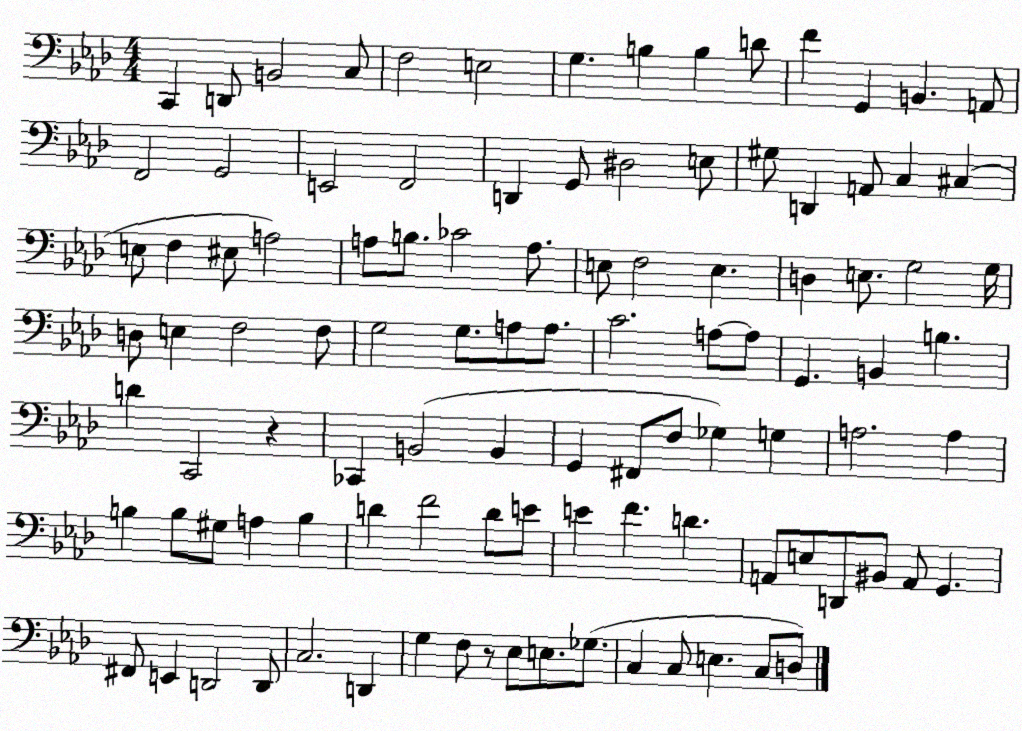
X:1
T:
M:4/4
L:1/8
K:Ab clef=bass
C,,2 =D,, =B,,4 C, | F,4 =E,4 | G,3 =B,2 =B,2 =D | F2 G,,2 =B,,3 =A,, |
F,,4 G,,4 | =E,,4 F,,4 | =D,,2 G,, ^D,4 =E, | ^G, =D,,2 =A,, C,2 (^C,2 |
=E, F,2 ^E, =A,4) | =A, =B,3/2 _C4 =A,3/2 | =E, F,4 =E,3 | =D,2 =E,3/2 G,4 G,/2 |
=D, =E,2 F,4 F, | G,4 G,3/2 =A, =A,3/2 | C6 =A,- =A, | G,,3 =B,,2 =B,3 |
=D2 C,,4 z2 | _C,,2 (=B,,4 =B,,2 | G,,2 ^F,, =F, _G,2) =G,2 | =A,6 =A,2 |
=B,2 =B, ^G, =A,2 =B,2 | =D2 F4 =D =E | =E2 F3 =D3 | =A,, =E, =D,, ^B,, =A,, G,,3 |
^F,, =E,,2 =D,,4 =D,, | C,6 =D,,2 | G,2 F, z E, =E,3/2 (_G,3/2 | C,2 C, =E,3 C, =D,) |]